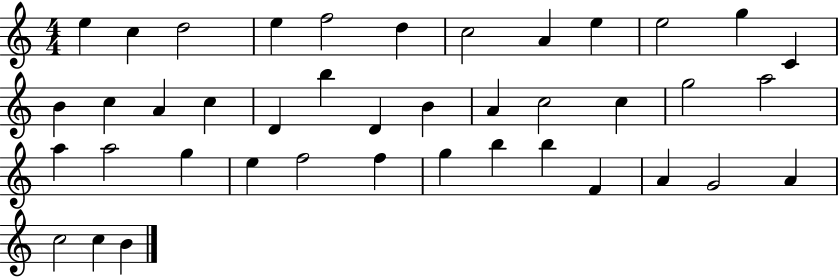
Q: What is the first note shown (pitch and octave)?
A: E5